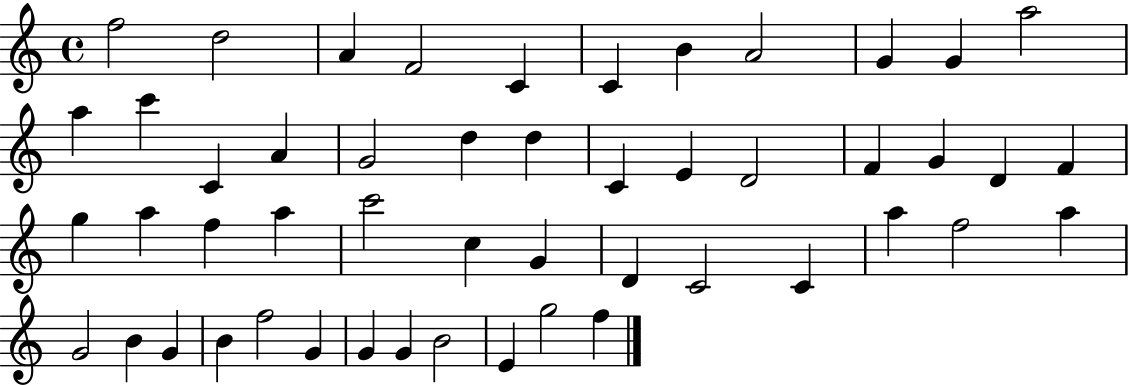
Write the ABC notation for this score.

X:1
T:
M:C
L:1/8
K:C
f4 d4 | A2 F4 C2 | C2 B2 A4 | G2 G2 a4 |
a2 c'2 C2 A2 | G4 d2 d2 | C2 E2 D4 | F2 G2 D2 F2 |
g2 a2 f2 a2 | c'4 c2 G2 | D2 C4 C2 | a2 f4 a2 |
G4 B2 G2 | B2 f4 G2 | G2 G2 B4 | E2 g4 f2 |]